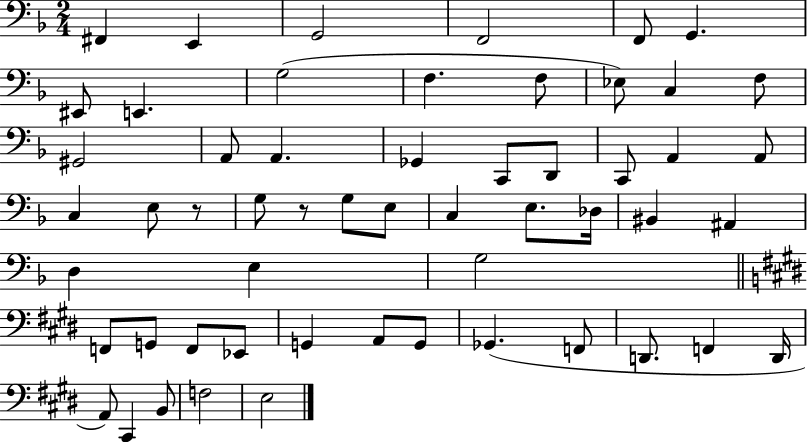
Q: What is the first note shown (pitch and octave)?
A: F#2